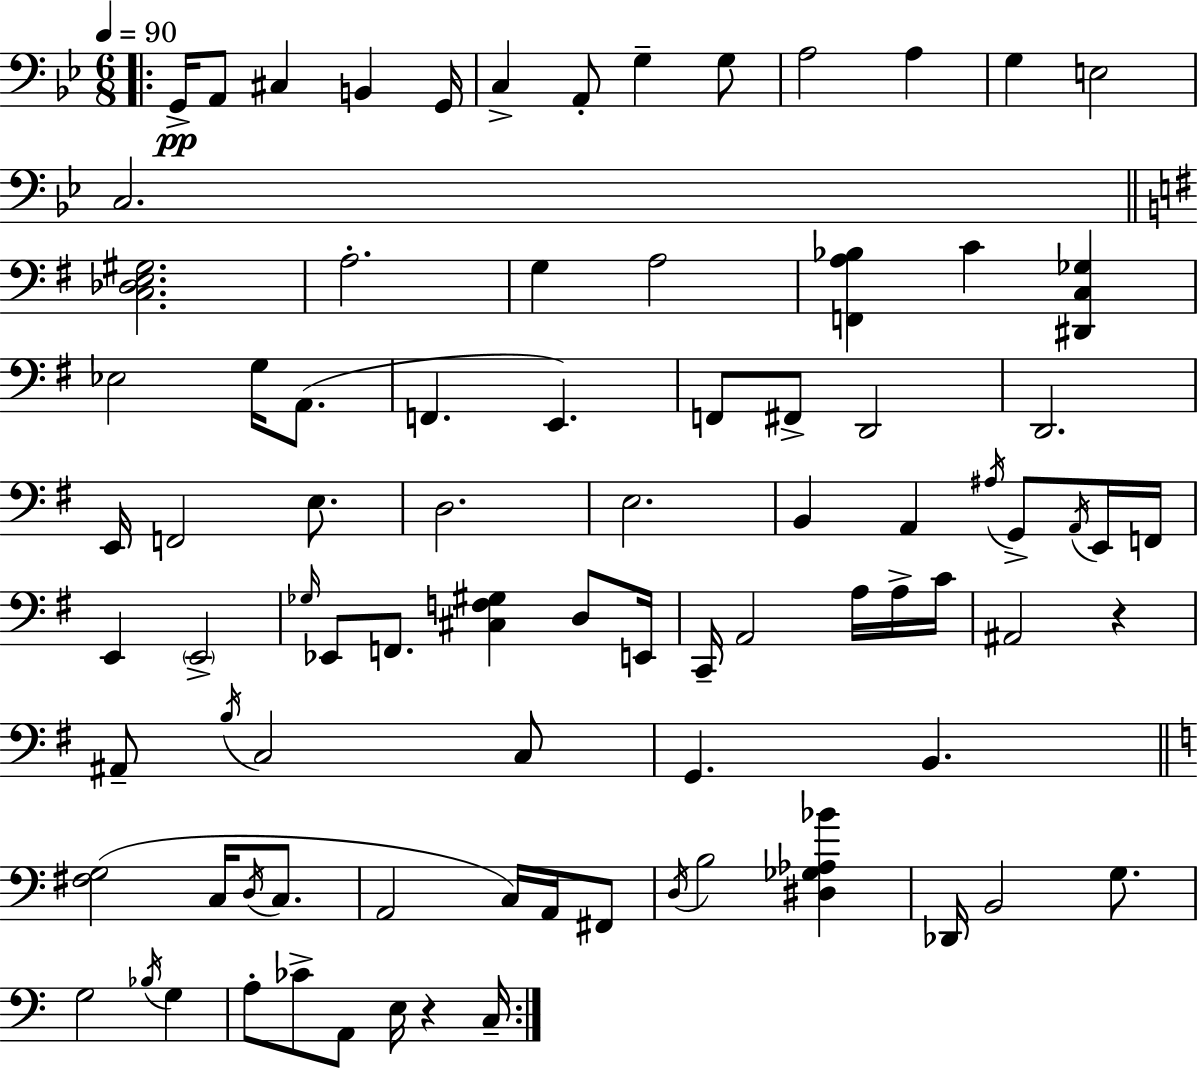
G2/s A2/e C#3/q B2/q G2/s C3/q A2/e G3/q G3/e A3/h A3/q G3/q E3/h C3/h. [C3,Db3,E3,G#3]/h. A3/h. G3/q A3/h [F2,A3,Bb3]/q C4/q [D#2,C3,Gb3]/q Eb3/h G3/s A2/e. F2/q. E2/q. F2/e F#2/e D2/h D2/h. E2/s F2/h E3/e. D3/h. E3/h. B2/q A2/q {A#3/s} G2/e {A2/s} E2/s F2/s E2/q E2/h {Gb3/s} Eb2/e F2/e. [C#3,F3,G#3]/q D3/e E2/s C2/s A2/h A3/s A3/s C4/s A#2/h R/q A#2/e {B3/s} C3/h C3/e G2/q. B2/q. [F#3,G3]/h C3/s {D3/s} C3/e. A2/h C3/s A2/s F#2/e {D3/s} B3/h [D#3,Gb3,Ab3,Bb4]/q Db2/s B2/h G3/e. G3/h {Bb3/s} G3/q A3/e Cb4/e A2/e E3/s R/q C3/s